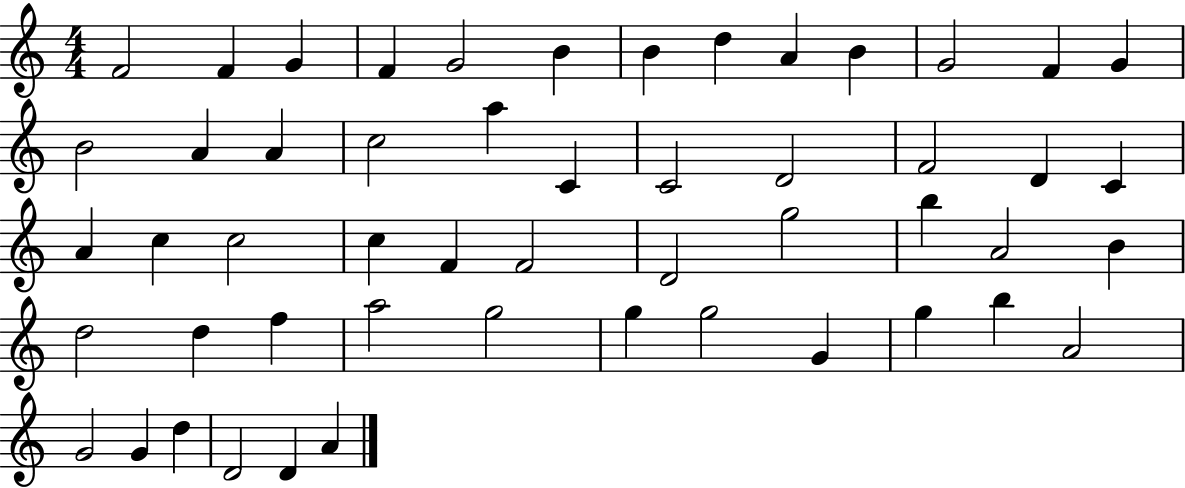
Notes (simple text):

F4/h F4/q G4/q F4/q G4/h B4/q B4/q D5/q A4/q B4/q G4/h F4/q G4/q B4/h A4/q A4/q C5/h A5/q C4/q C4/h D4/h F4/h D4/q C4/q A4/q C5/q C5/h C5/q F4/q F4/h D4/h G5/h B5/q A4/h B4/q D5/h D5/q F5/q A5/h G5/h G5/q G5/h G4/q G5/q B5/q A4/h G4/h G4/q D5/q D4/h D4/q A4/q